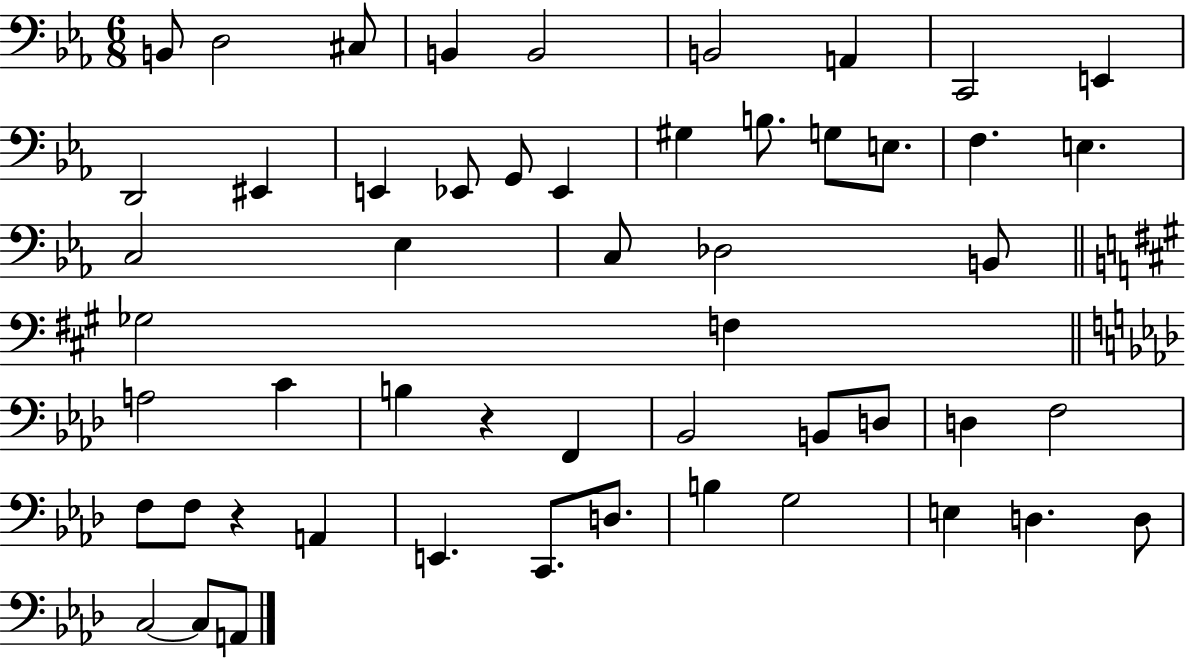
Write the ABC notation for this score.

X:1
T:
M:6/8
L:1/8
K:Eb clef=bass
=B,, D,4 ^C, | =B,,2 =B,,4 | =B,,4 =A,,2 | C,,4 =E,,2 |
D,,4 ^E,,2 | =E,,2 _E,, G,, _E,,2 | ^G,2 =B,3/2 =G, =E,3/2 | F,3 =E,3 |
C,4 E,2 | C, _D,4 =B,, ||
K:A clef=bass
_G,4 =F,2 ||
K:Ab clef=bass
=A,4 C2 | =B,2 z2 F,,2 | B,,4 =B,, =D, | =D,2 F,4 |
F, F, z2 =A,,2 | =E,,3 C,,3/2 =D,3/2 | =B,2 G,4 | =E,2 =D,3 =D, |
C,4- C, =A,, |]